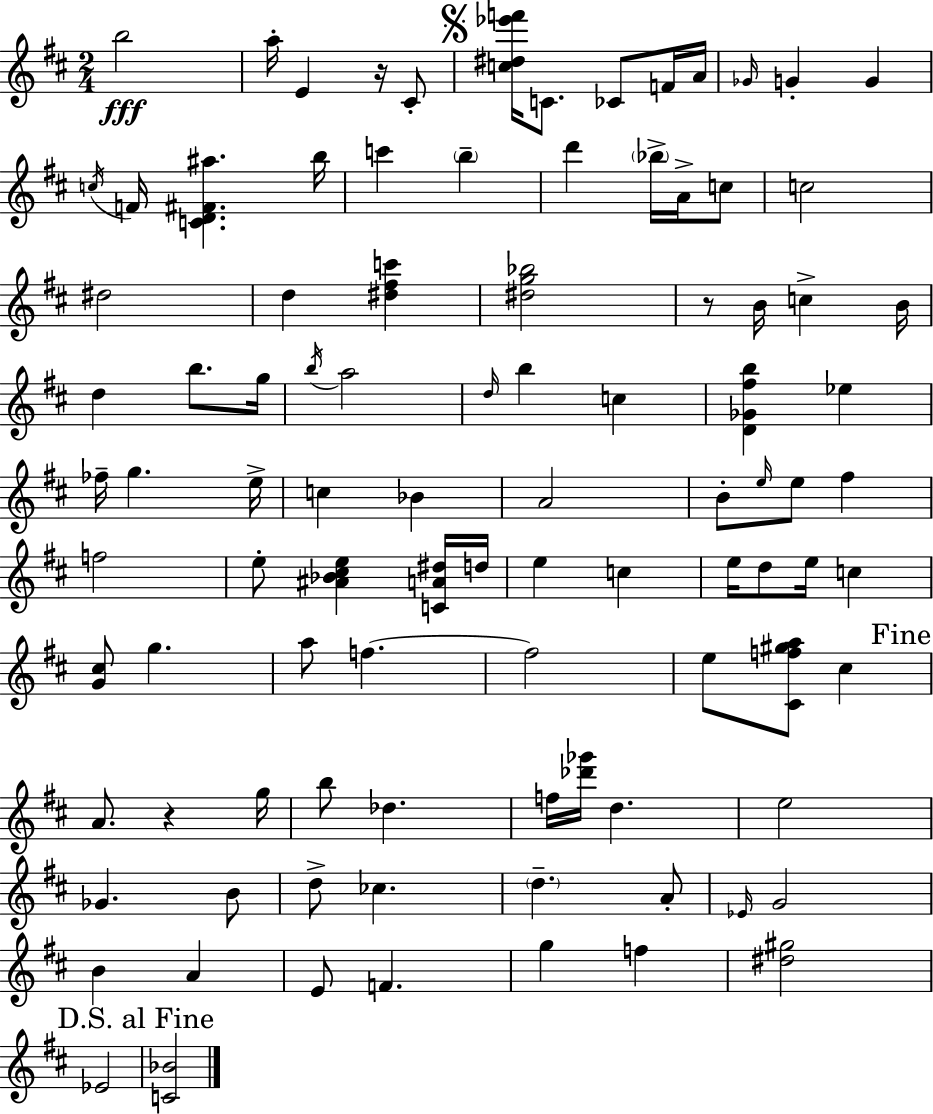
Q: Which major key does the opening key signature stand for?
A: D major